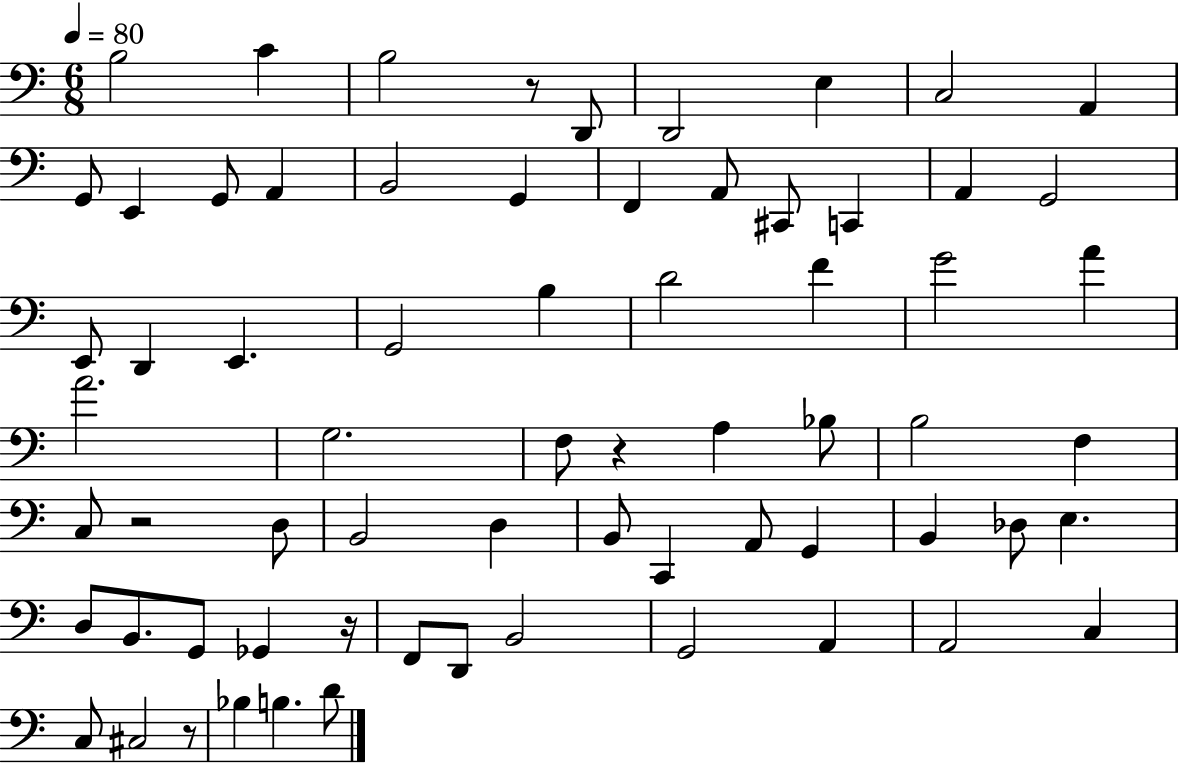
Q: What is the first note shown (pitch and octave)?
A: B3